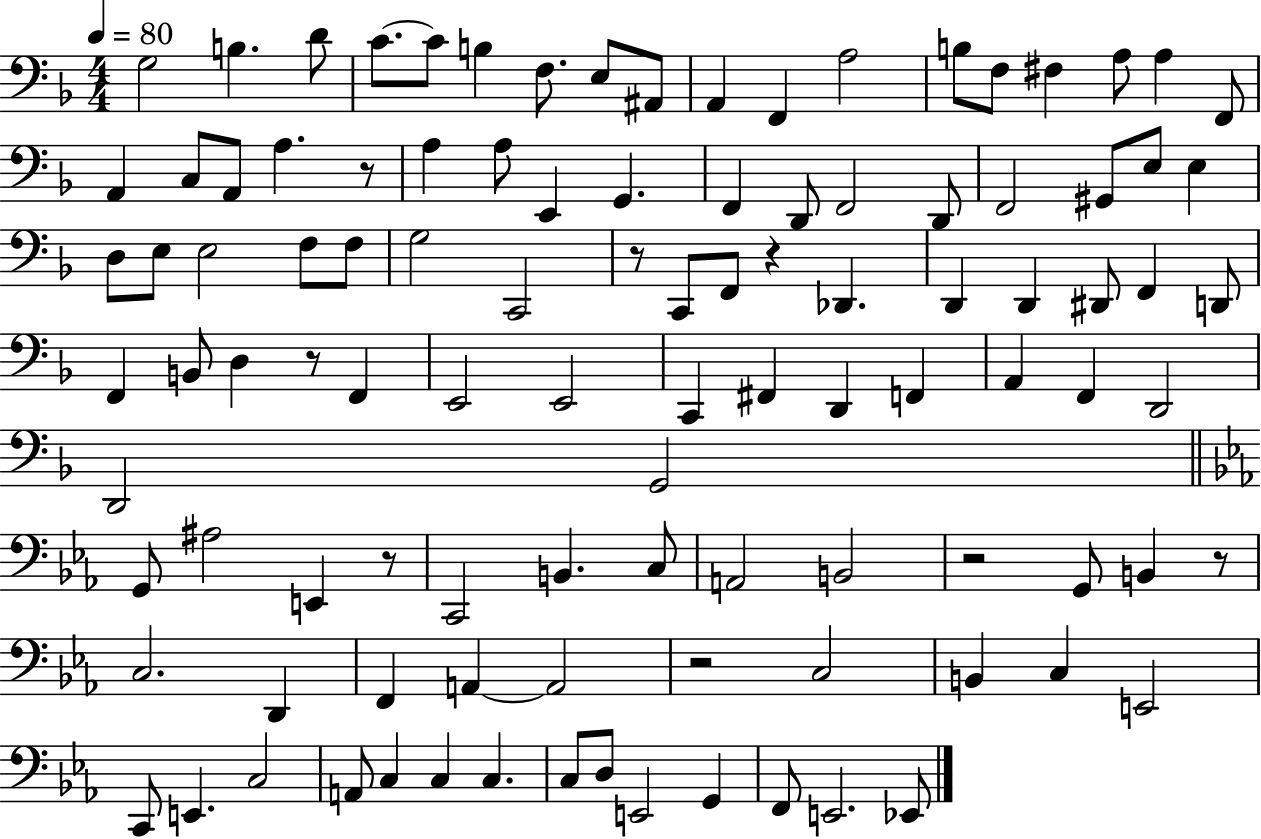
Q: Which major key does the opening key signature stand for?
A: F major